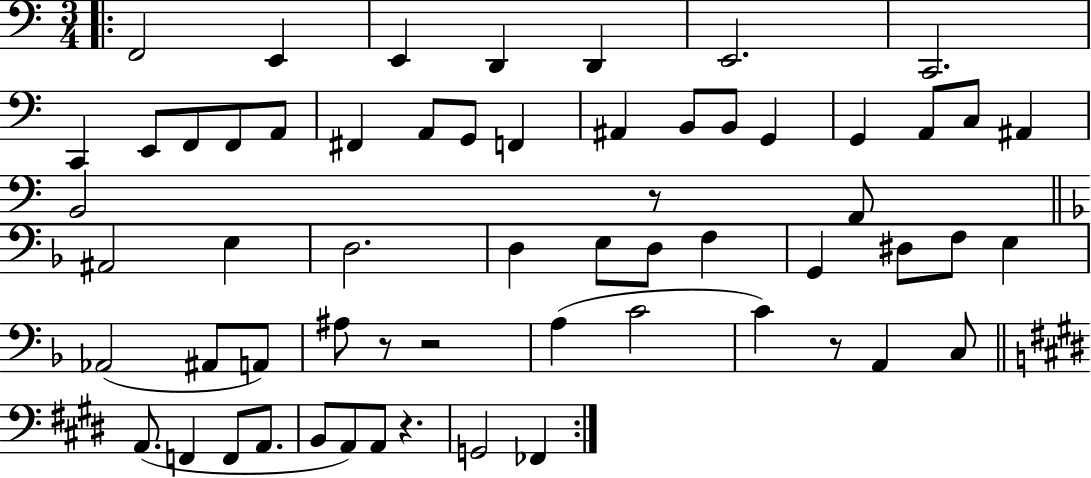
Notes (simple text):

F2/h E2/q E2/q D2/q D2/q E2/h. C2/h. C2/q E2/e F2/e F2/e A2/e F#2/q A2/e G2/e F2/q A#2/q B2/e B2/e G2/q G2/q A2/e C3/e A#2/q B2/h R/e A2/e A#2/h E3/q D3/h. D3/q E3/e D3/e F3/q G2/q D#3/e F3/e E3/q Ab2/h A#2/e A2/e A#3/e R/e R/h A3/q C4/h C4/q R/e A2/q C3/e A2/e. F2/q F2/e A2/e. B2/e A2/e A2/e R/q. G2/h Fb2/q